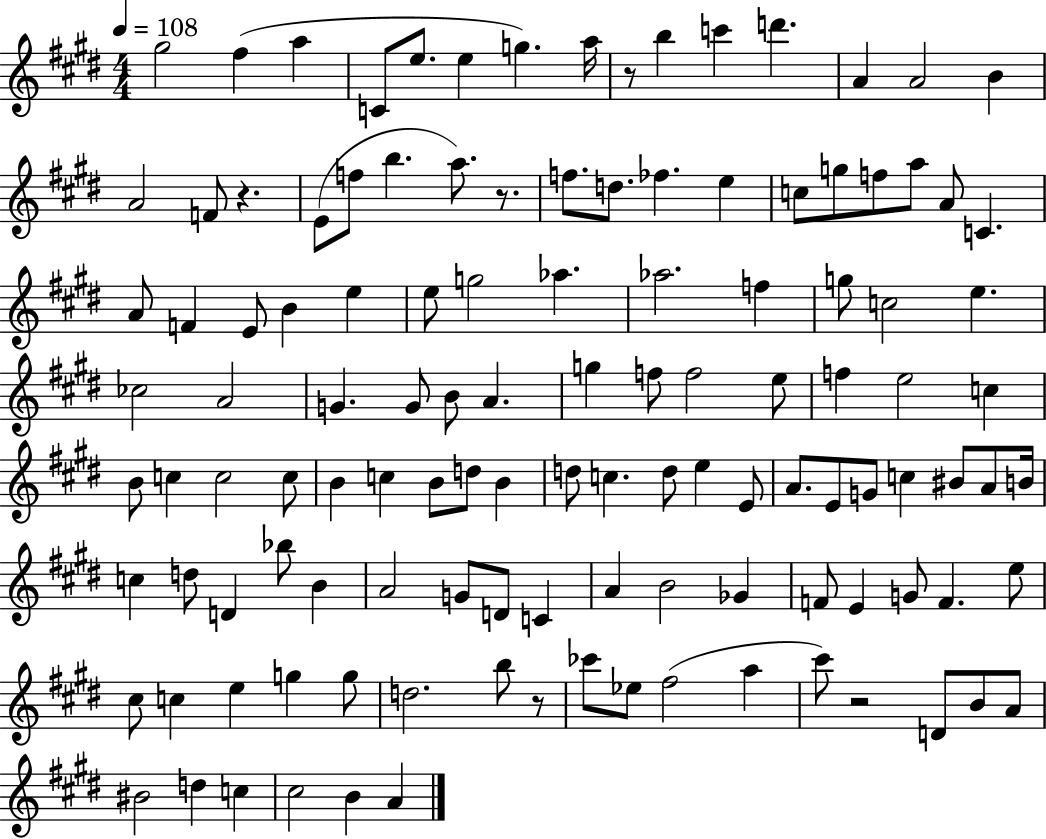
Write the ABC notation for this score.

X:1
T:
M:4/4
L:1/8
Q:1/4=108
K:E
g4 (f2 a2 | =C e3/2 e2 =g3) a/2 | z b2 =c'2 =d'3 | A2 A4 B2 |
A4 =F z3 | (E =f b3 a3/2) z3/2 | =f3/2 =d3/2 _f3 e2 | =c =g =f a A =C3 |
A =F2 E B2 e2 | e =g4 _a3 | _a6 =f2 | =g =c4 e3 |
_c4 A4 | =G3 =G B A3 | =g2 =f =f4 e | =f2 e4 =c2 |
B =c2 =c4 =c | B2 =c2 B =d B2 | =d =c3 =d e2 E | A3/2 E =G =c2 ^B A =B/2 |
=c2 =d =D2 _b =B2 | A4 =G =D =C2 | A2 B4 _G2 | =F E2 =G =F3 e |
c =c2 e2 =g2 =g | =d6 b z | _c' _e (f4 a2 | c') z4 =D B A |
^B4 =d2 =c2 | c4 B2 A2 |]